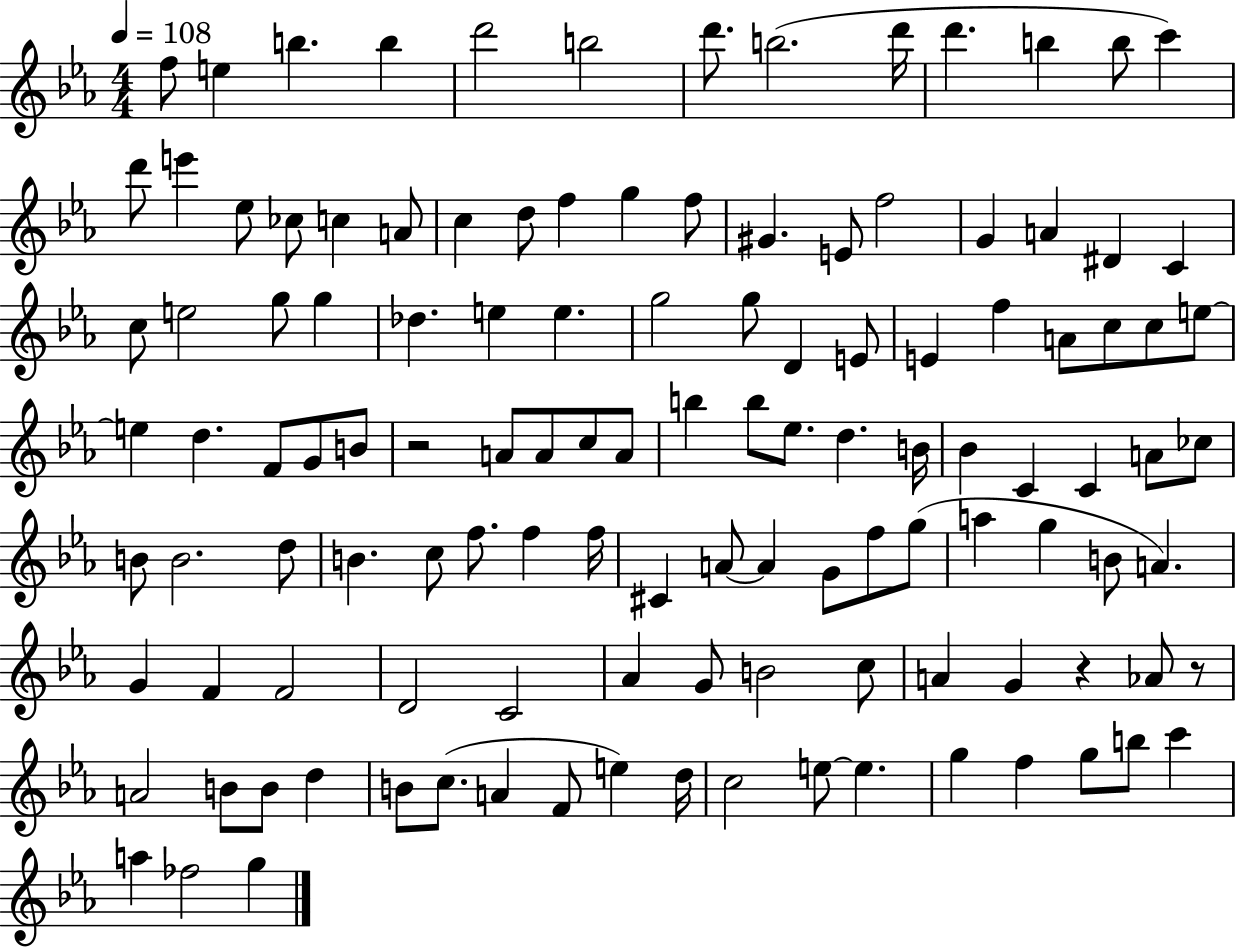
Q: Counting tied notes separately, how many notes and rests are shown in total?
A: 121